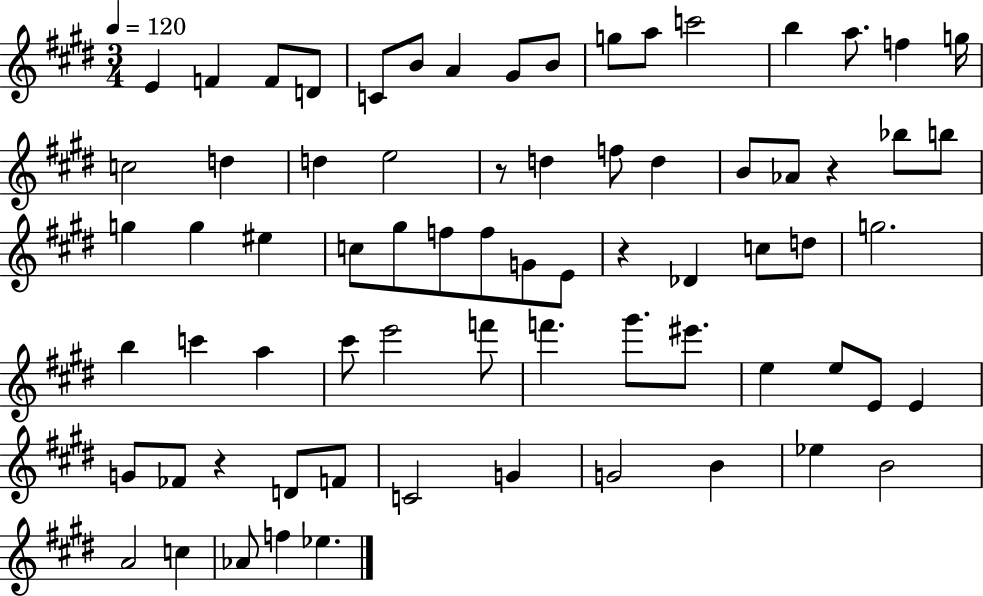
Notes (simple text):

E4/q F4/q F4/e D4/e C4/e B4/e A4/q G#4/e B4/e G5/e A5/e C6/h B5/q A5/e. F5/q G5/s C5/h D5/q D5/q E5/h R/e D5/q F5/e D5/q B4/e Ab4/e R/q Bb5/e B5/e G5/q G5/q E#5/q C5/e G#5/e F5/e F5/e G4/e E4/e R/q Db4/q C5/e D5/e G5/h. B5/q C6/q A5/q C#6/e E6/h F6/e F6/q. G#6/e. E#6/e. E5/q E5/e E4/e E4/q G4/e Fb4/e R/q D4/e F4/e C4/h G4/q G4/h B4/q Eb5/q B4/h A4/h C5/q Ab4/e F5/q Eb5/q.